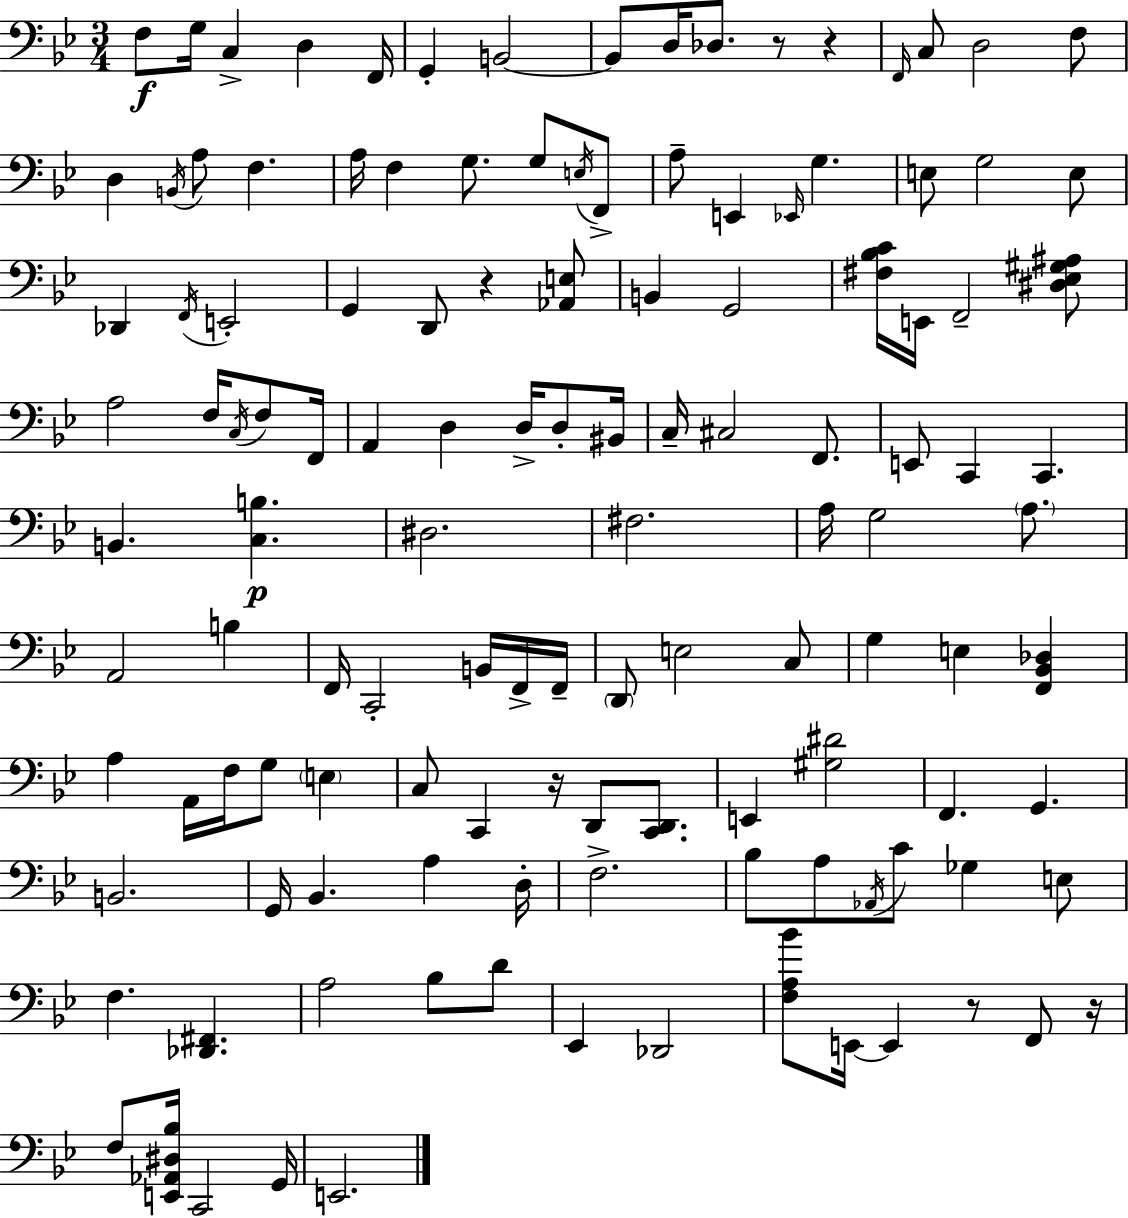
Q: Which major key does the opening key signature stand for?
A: Bb major